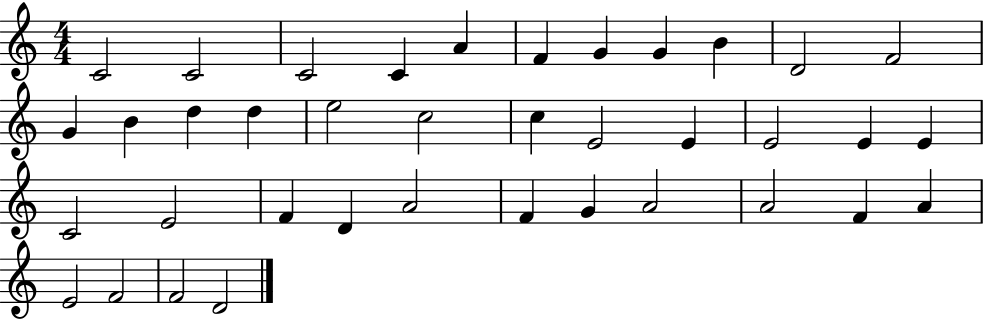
{
  \clef treble
  \numericTimeSignature
  \time 4/4
  \key c \major
  c'2 c'2 | c'2 c'4 a'4 | f'4 g'4 g'4 b'4 | d'2 f'2 | \break g'4 b'4 d''4 d''4 | e''2 c''2 | c''4 e'2 e'4 | e'2 e'4 e'4 | \break c'2 e'2 | f'4 d'4 a'2 | f'4 g'4 a'2 | a'2 f'4 a'4 | \break e'2 f'2 | f'2 d'2 | \bar "|."
}